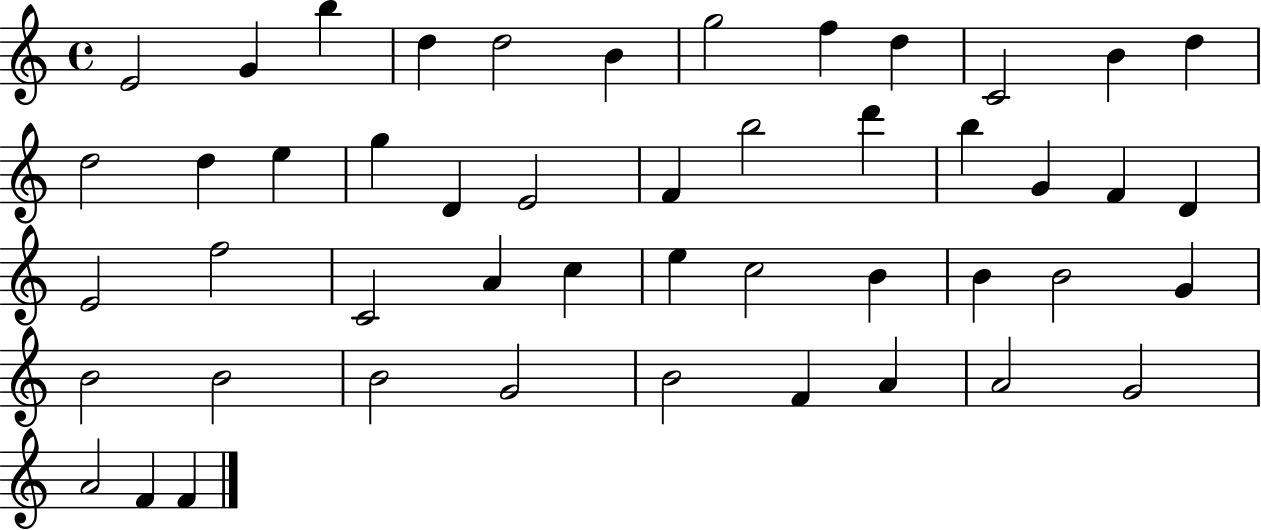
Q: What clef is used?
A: treble